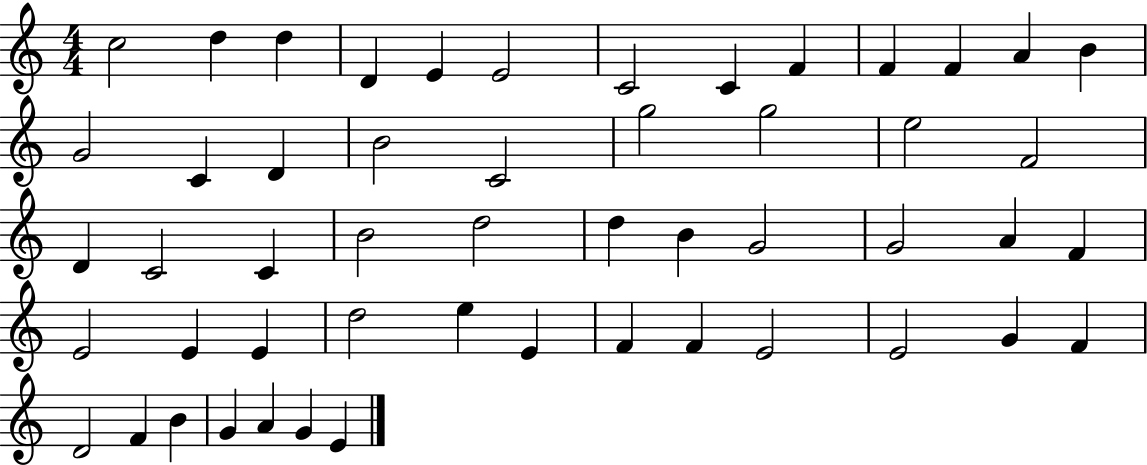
C5/h D5/q D5/q D4/q E4/q E4/h C4/h C4/q F4/q F4/q F4/q A4/q B4/q G4/h C4/q D4/q B4/h C4/h G5/h G5/h E5/h F4/h D4/q C4/h C4/q B4/h D5/h D5/q B4/q G4/h G4/h A4/q F4/q E4/h E4/q E4/q D5/h E5/q E4/q F4/q F4/q E4/h E4/h G4/q F4/q D4/h F4/q B4/q G4/q A4/q G4/q E4/q